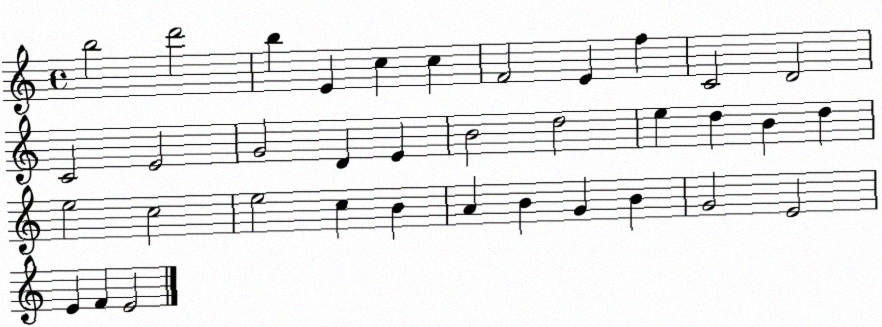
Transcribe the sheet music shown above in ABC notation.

X:1
T:
M:C
L:1/8
K:C
b4 d'4 | b2 E2 c2 c2 | F4 E2 f2 | C4 D4 |
C4 E4 | G4 D2 E2 | B4 d4 | e2 d2 B2 d2 |
e4 c4 | e4 c2 B2 | A2 B2 G2 B2 | G4 E4 |
E2 F2 E4 |]